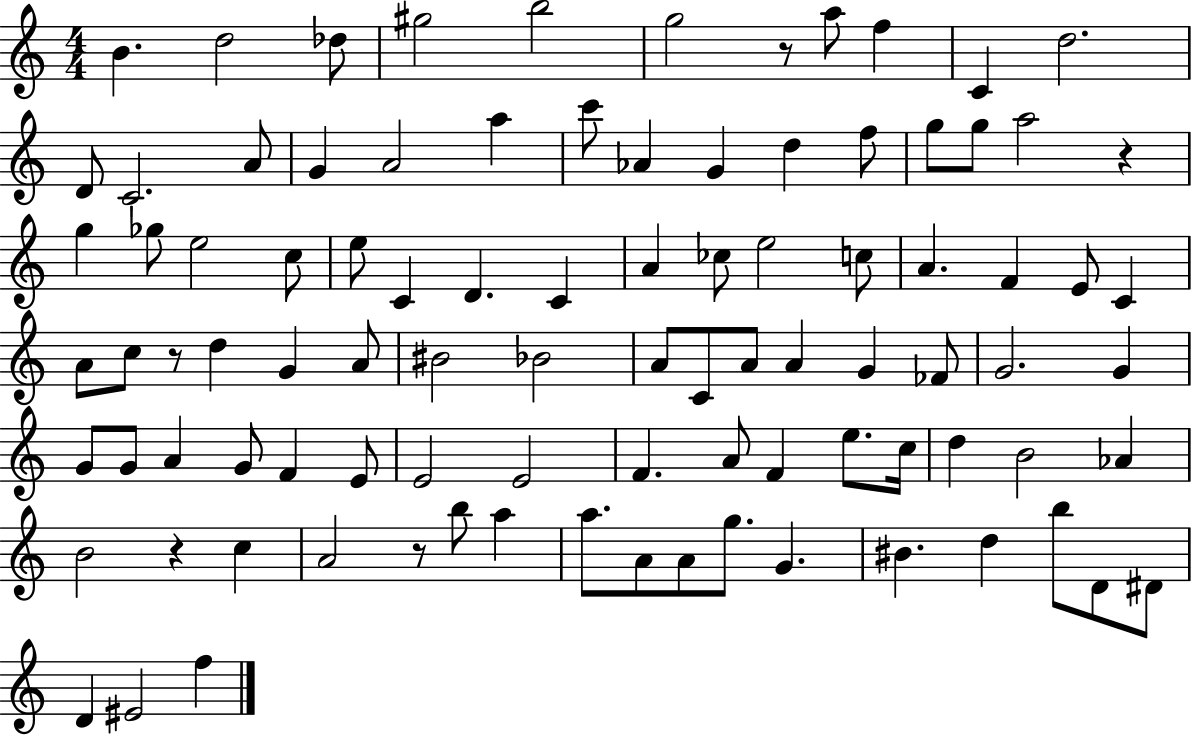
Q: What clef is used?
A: treble